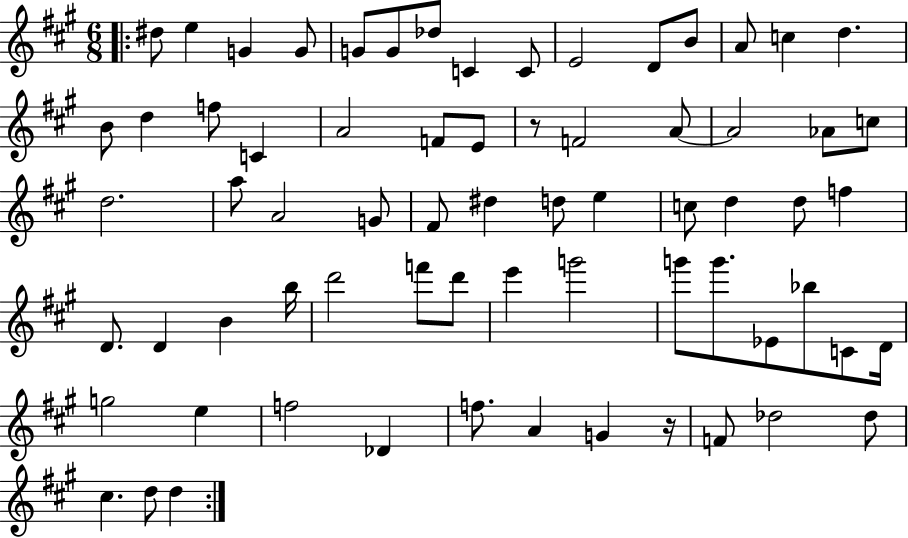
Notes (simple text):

D#5/e E5/q G4/q G4/e G4/e G4/e Db5/e C4/q C4/e E4/h D4/e B4/e A4/e C5/q D5/q. B4/e D5/q F5/e C4/q A4/h F4/e E4/e R/e F4/h A4/e A4/h Ab4/e C5/e D5/h. A5/e A4/h G4/e F#4/e D#5/q D5/e E5/q C5/e D5/q D5/e F5/q D4/e. D4/q B4/q B5/s D6/h F6/e D6/e E6/q G6/h G6/e G6/e. Eb4/e Bb5/e C4/e D4/s G5/h E5/q F5/h Db4/q F5/e. A4/q G4/q R/s F4/e Db5/h Db5/e C#5/q. D5/e D5/q